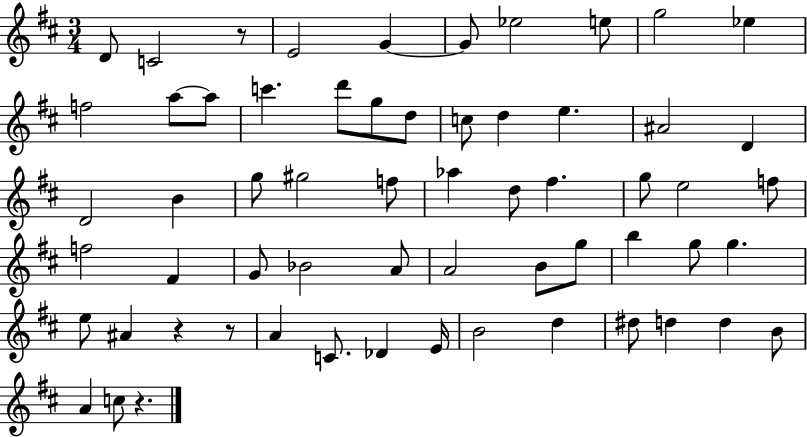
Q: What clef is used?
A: treble